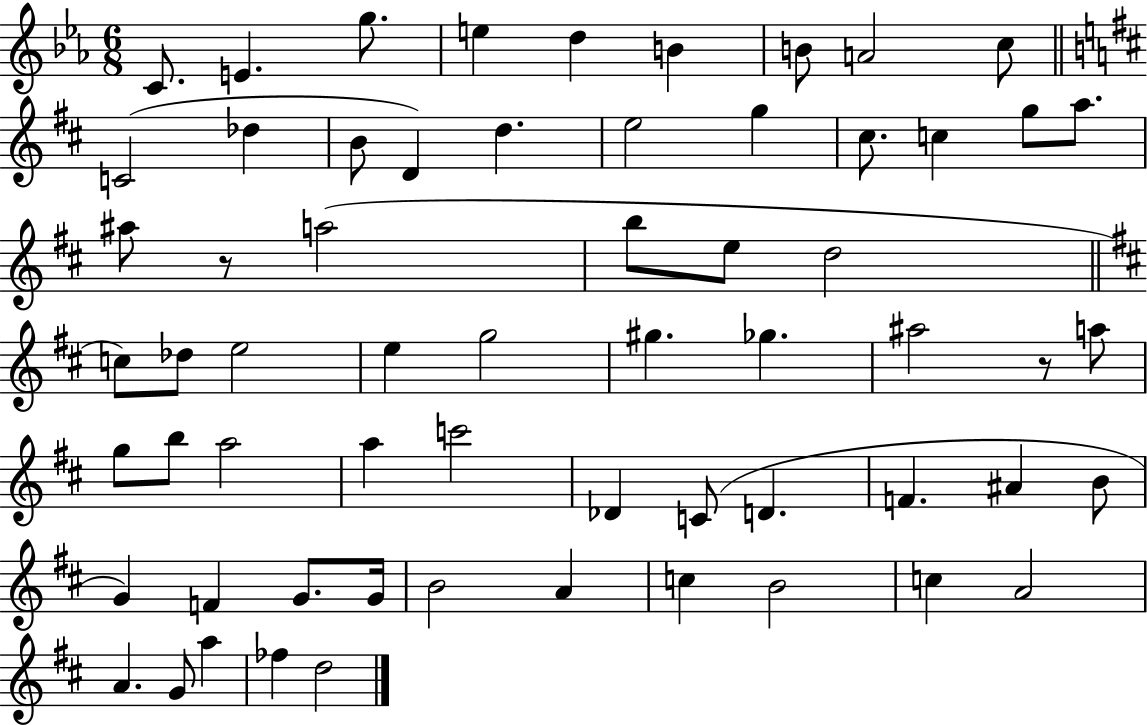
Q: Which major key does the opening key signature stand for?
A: Eb major